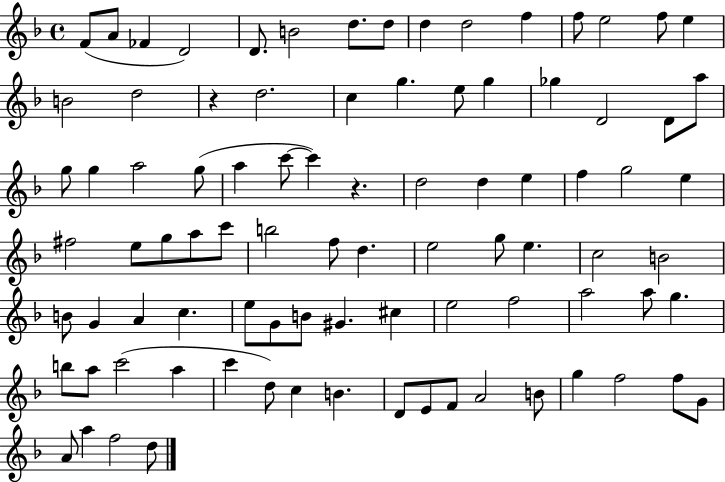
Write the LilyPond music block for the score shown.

{
  \clef treble
  \time 4/4
  \defaultTimeSignature
  \key f \major
  f'8( a'8 fes'4 d'2) | d'8. b'2 d''8. d''8 | d''4 d''2 f''4 | f''8 e''2 f''8 e''4 | \break b'2 d''2 | r4 d''2. | c''4 g''4. e''8 g''4 | ges''4 d'2 d'8 a''8 | \break g''8 g''4 a''2 g''8( | a''4 c'''8~ c'''4) r4. | d''2 d''4 e''4 | f''4 g''2 e''4 | \break fis''2 e''8 g''8 a''8 c'''8 | b''2 f''8 d''4. | e''2 g''8 e''4. | c''2 b'2 | \break b'8 g'4 a'4 c''4. | e''8 g'8 b'8 gis'4. cis''4 | e''2 f''2 | a''2 a''8 g''4. | \break b''8 a''8 c'''2( a''4 | c'''4 d''8) c''4 b'4. | d'8 e'8 f'8 a'2 b'8 | g''4 f''2 f''8 g'8 | \break a'8 a''4 f''2 d''8 | \bar "|."
}